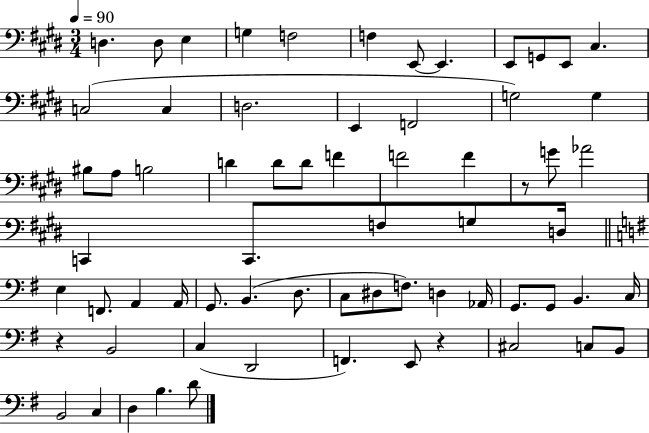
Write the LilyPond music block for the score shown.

{
  \clef bass
  \numericTimeSignature
  \time 3/4
  \key e \major
  \tempo 4 = 90
  d4. d8 e4 | g4 f2 | f4 e,8~ e,4. | e,8 g,8 e,8 cis4. | \break c2( c4 | d2. | e,4 f,2 | g2) g4 | \break bis8 a8 b2 | d'4 d'8 d'8 f'4 | f'2 f'4 | r8 g'8 aes'2 | \break c,4 c,8. f8 g8 d16 | \bar "||" \break \key g \major e4 f,8. a,4 a,16 | g,8. b,4.( d8. | c8 dis8 f8.) d4 aes,16 | g,8. g,8 b,4. c16 | \break r4 b,2 | c4( d,2 | f,4.) e,8 r4 | cis2 c8 b,8 | \break b,2 c4 | d4 b4. d'8 | \bar "|."
}